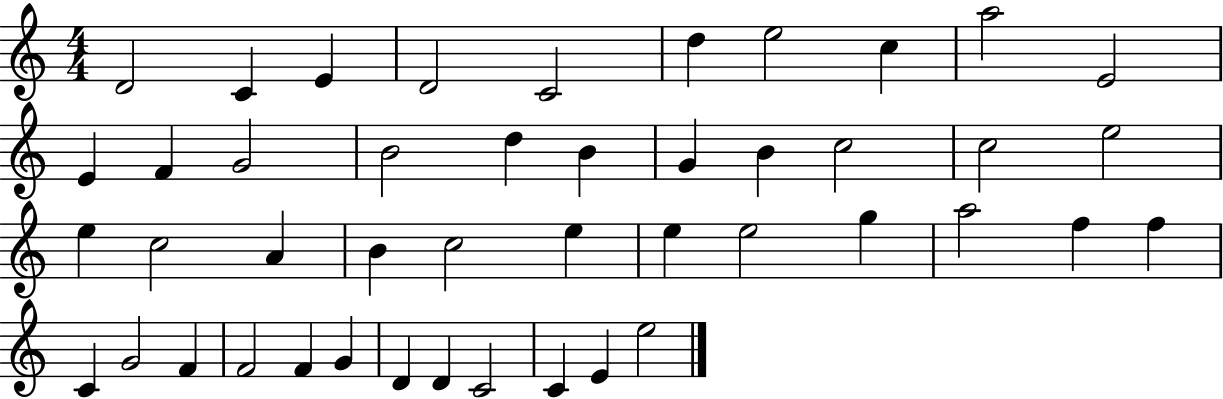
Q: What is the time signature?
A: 4/4